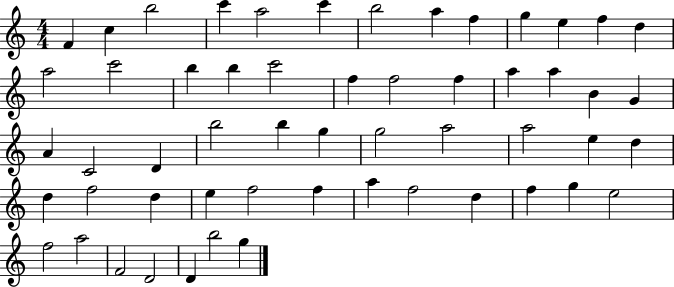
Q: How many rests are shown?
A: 0